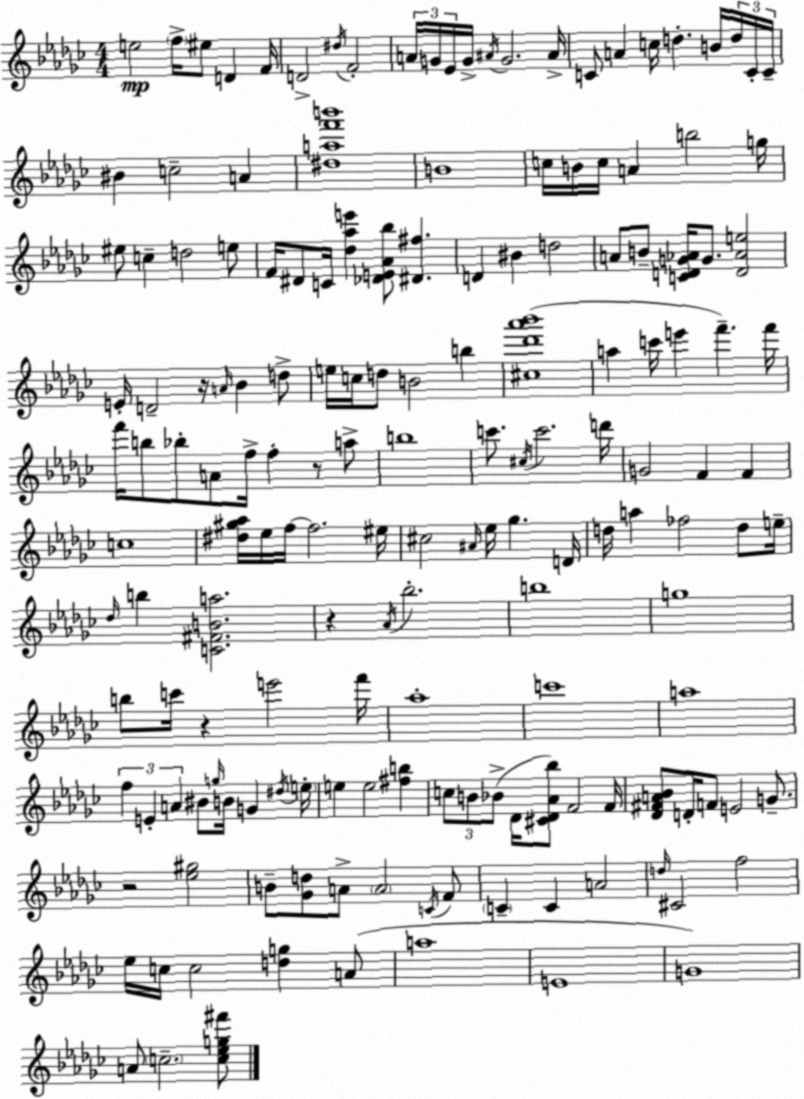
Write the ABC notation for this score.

X:1
T:
M:4/4
L:1/8
K:Ebm
!mp!=e4 !accent!f/2 ^e =D2 F/2 | !accent!=D4 {/^d/2} .F4 | (3=A/2 =G/2 E/2 !accent!=G/2 {/^A/2} =G6 !accent!^A/2 | =C =A2 =c/2 .=d3 =B/2 (3=d/2 .=C/2 !tenuto!=C/2 |
^B2 !tenuto!=c4 =A2 | [^d=af'=b']8 | =B8 | =c/2 =B/2 =c/2 =A2 =b4 =g/2 |
^e !tenuto!=c2 =d4 =e | F/2 ^D =C/2 [_da=e']2 [_D=EAb] [^D^f]3 | =D2 ^B2 =d4 | =A !tenuto!=B [=C=D=G_A]/2 =G3/2 [=D_A=e]4 |
.=E/2 !tenuto!=D4 z/2 {=A/2} B2 !accent!=d | =e/2 =c/2 =d =B4 =b2 | ([^cd'a'b']8 | =a2 =c'/2 =e'2 !tenuto!f'3) f'/2 |
f'/2 =b ._b =A !accent!f/2 .f2 z !accent!=a | =b8 | =c'3/2 {/^c/2} =c'6 =d'/2 | =G4 F2 F2 |
=c8 | [^d^ga]/2 e/2 f/2- f6 ^e/2 | ^c4 {^A/2} e/2 g3 =D/2 | =d/2 =a2 _f4 =d !tenuto!=e/2 |
{d/2} =b2 [=C^F=B=a]6 | z2 {/A/2} .b6 | =b8 | =g8 |
=b =c'/2 z2 =e'4 f'/2 | .a8 | =c'8 | =a8 |
(3f2 .=E2 =A2 ^B {=g/2} =B/2 =G2 {/^d/2} .=e/2 | =e2 =e4 [^f=b]2 | (3=c =B (!accent!_B D/2 [^CDA_b]) F4 F/2 | [D^F=AB] .=D/2 =F =E4 !tenuto!=G3/2 |
z4 [e^g]4 | !tenuto!=B [G=d] !accent!=A =A4 {/=C/2} F | !tenuto!=C2 =C2 =A4 | {=d/2} ^C4 f4 |
e/2 =c/2 =c4 [=d=g]2 (=A | =a8 | =E8 | =G8) |
=A !tenuto!=c6 [=ce=g^f'] |]